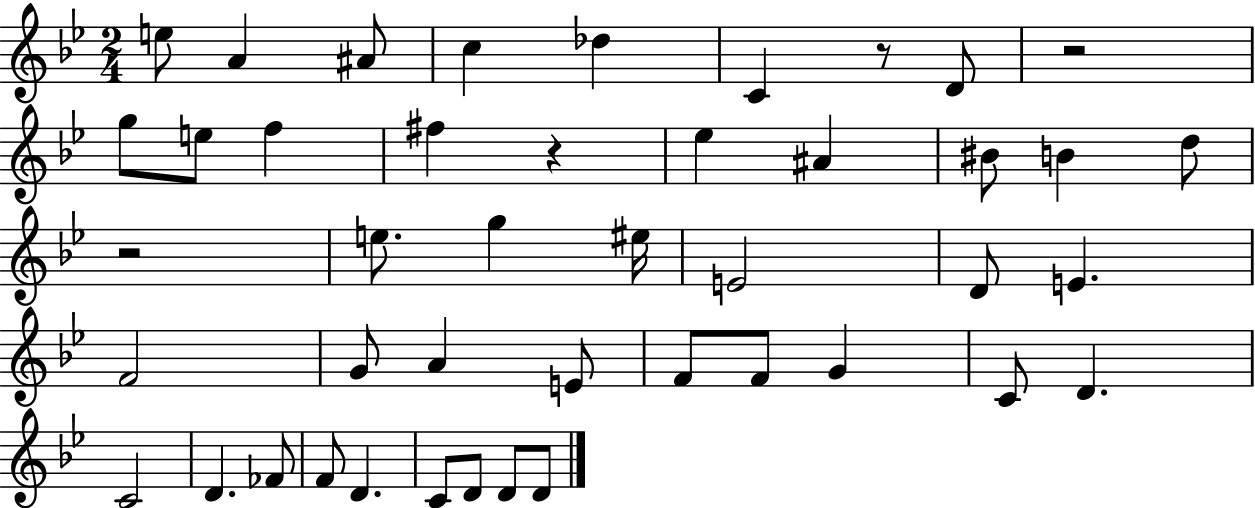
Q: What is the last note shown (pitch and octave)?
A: D4